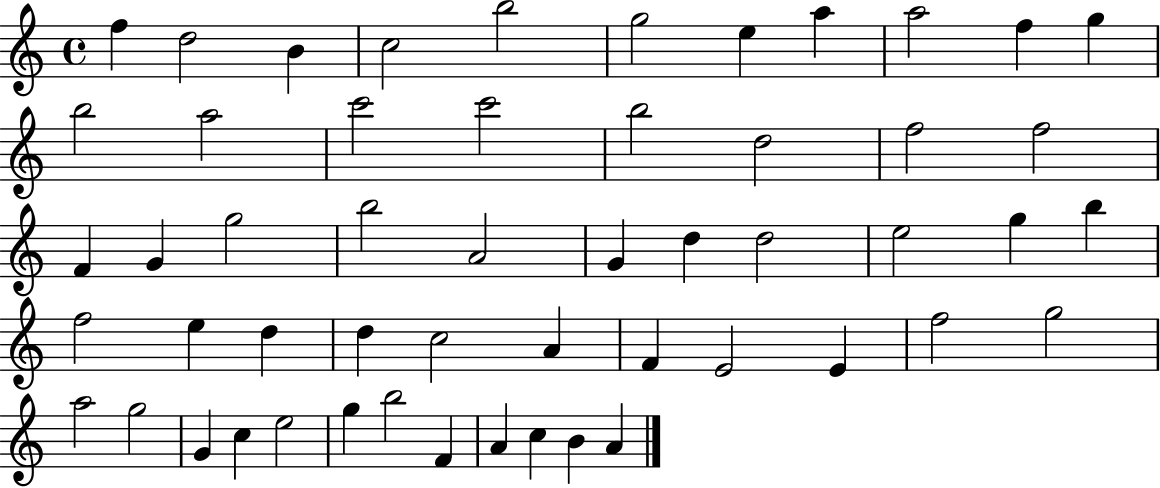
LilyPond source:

{
  \clef treble
  \time 4/4
  \defaultTimeSignature
  \key c \major
  f''4 d''2 b'4 | c''2 b''2 | g''2 e''4 a''4 | a''2 f''4 g''4 | \break b''2 a''2 | c'''2 c'''2 | b''2 d''2 | f''2 f''2 | \break f'4 g'4 g''2 | b''2 a'2 | g'4 d''4 d''2 | e''2 g''4 b''4 | \break f''2 e''4 d''4 | d''4 c''2 a'4 | f'4 e'2 e'4 | f''2 g''2 | \break a''2 g''2 | g'4 c''4 e''2 | g''4 b''2 f'4 | a'4 c''4 b'4 a'4 | \break \bar "|."
}